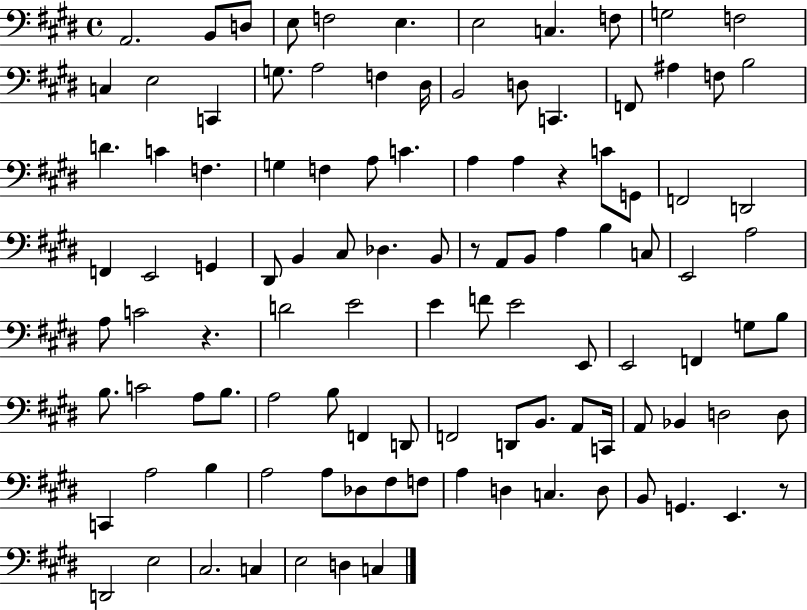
A2/h. B2/e D3/e E3/e F3/h E3/q. E3/h C3/q. F3/e G3/h F3/h C3/q E3/h C2/q G3/e. A3/h F3/q D#3/s B2/h D3/e C2/q. F2/e A#3/q F3/e B3/h D4/q. C4/q F3/q. G3/q F3/q A3/e C4/q. A3/q A3/q R/q C4/e G2/e F2/h D2/h F2/q E2/h G2/q D#2/e B2/q C#3/e Db3/q. B2/e R/e A2/e B2/e A3/q B3/q C3/e E2/h A3/h A3/e C4/h R/q. D4/h E4/h E4/q F4/e E4/h E2/e E2/h F2/q G3/e B3/e B3/e. C4/h A3/e B3/e. A3/h B3/e F2/q D2/e F2/h D2/e B2/e. A2/e C2/s A2/e Bb2/q D3/h D3/e C2/q A3/h B3/q A3/h A3/e Db3/e F#3/e F3/e A3/q D3/q C3/q. D3/e B2/e G2/q. E2/q. R/e D2/h E3/h C#3/h. C3/q E3/h D3/q C3/q